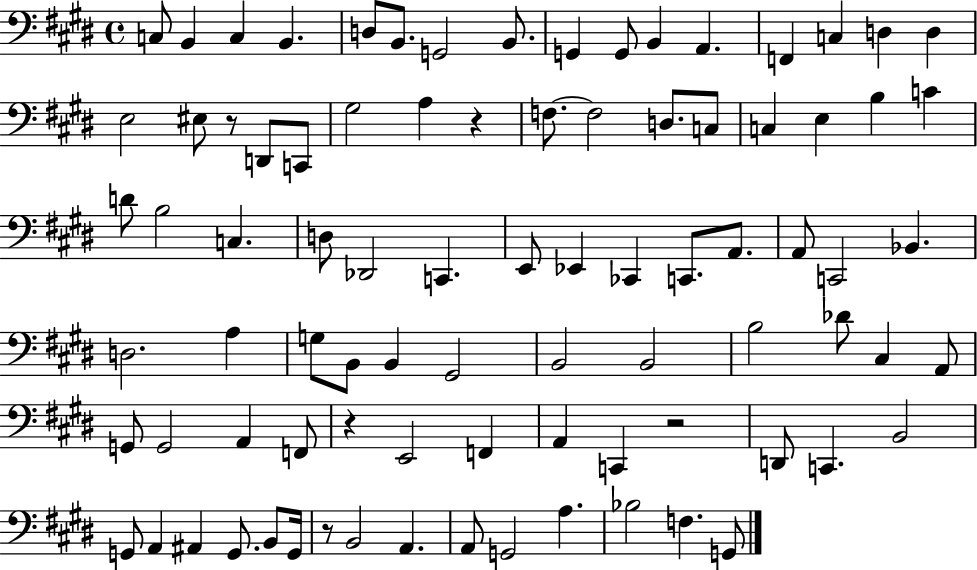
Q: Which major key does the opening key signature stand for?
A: E major